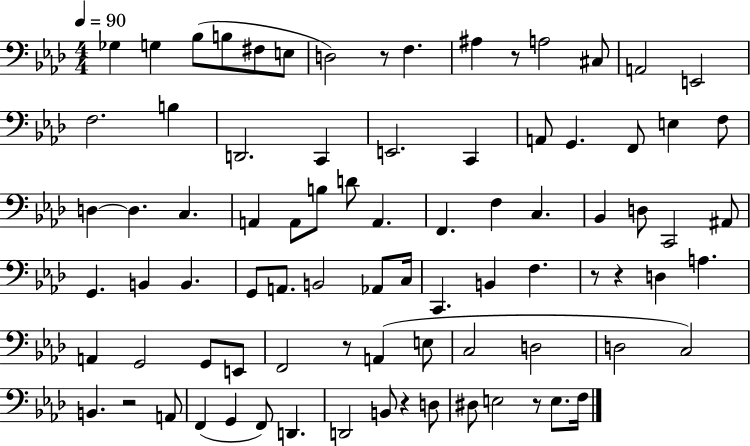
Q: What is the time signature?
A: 4/4